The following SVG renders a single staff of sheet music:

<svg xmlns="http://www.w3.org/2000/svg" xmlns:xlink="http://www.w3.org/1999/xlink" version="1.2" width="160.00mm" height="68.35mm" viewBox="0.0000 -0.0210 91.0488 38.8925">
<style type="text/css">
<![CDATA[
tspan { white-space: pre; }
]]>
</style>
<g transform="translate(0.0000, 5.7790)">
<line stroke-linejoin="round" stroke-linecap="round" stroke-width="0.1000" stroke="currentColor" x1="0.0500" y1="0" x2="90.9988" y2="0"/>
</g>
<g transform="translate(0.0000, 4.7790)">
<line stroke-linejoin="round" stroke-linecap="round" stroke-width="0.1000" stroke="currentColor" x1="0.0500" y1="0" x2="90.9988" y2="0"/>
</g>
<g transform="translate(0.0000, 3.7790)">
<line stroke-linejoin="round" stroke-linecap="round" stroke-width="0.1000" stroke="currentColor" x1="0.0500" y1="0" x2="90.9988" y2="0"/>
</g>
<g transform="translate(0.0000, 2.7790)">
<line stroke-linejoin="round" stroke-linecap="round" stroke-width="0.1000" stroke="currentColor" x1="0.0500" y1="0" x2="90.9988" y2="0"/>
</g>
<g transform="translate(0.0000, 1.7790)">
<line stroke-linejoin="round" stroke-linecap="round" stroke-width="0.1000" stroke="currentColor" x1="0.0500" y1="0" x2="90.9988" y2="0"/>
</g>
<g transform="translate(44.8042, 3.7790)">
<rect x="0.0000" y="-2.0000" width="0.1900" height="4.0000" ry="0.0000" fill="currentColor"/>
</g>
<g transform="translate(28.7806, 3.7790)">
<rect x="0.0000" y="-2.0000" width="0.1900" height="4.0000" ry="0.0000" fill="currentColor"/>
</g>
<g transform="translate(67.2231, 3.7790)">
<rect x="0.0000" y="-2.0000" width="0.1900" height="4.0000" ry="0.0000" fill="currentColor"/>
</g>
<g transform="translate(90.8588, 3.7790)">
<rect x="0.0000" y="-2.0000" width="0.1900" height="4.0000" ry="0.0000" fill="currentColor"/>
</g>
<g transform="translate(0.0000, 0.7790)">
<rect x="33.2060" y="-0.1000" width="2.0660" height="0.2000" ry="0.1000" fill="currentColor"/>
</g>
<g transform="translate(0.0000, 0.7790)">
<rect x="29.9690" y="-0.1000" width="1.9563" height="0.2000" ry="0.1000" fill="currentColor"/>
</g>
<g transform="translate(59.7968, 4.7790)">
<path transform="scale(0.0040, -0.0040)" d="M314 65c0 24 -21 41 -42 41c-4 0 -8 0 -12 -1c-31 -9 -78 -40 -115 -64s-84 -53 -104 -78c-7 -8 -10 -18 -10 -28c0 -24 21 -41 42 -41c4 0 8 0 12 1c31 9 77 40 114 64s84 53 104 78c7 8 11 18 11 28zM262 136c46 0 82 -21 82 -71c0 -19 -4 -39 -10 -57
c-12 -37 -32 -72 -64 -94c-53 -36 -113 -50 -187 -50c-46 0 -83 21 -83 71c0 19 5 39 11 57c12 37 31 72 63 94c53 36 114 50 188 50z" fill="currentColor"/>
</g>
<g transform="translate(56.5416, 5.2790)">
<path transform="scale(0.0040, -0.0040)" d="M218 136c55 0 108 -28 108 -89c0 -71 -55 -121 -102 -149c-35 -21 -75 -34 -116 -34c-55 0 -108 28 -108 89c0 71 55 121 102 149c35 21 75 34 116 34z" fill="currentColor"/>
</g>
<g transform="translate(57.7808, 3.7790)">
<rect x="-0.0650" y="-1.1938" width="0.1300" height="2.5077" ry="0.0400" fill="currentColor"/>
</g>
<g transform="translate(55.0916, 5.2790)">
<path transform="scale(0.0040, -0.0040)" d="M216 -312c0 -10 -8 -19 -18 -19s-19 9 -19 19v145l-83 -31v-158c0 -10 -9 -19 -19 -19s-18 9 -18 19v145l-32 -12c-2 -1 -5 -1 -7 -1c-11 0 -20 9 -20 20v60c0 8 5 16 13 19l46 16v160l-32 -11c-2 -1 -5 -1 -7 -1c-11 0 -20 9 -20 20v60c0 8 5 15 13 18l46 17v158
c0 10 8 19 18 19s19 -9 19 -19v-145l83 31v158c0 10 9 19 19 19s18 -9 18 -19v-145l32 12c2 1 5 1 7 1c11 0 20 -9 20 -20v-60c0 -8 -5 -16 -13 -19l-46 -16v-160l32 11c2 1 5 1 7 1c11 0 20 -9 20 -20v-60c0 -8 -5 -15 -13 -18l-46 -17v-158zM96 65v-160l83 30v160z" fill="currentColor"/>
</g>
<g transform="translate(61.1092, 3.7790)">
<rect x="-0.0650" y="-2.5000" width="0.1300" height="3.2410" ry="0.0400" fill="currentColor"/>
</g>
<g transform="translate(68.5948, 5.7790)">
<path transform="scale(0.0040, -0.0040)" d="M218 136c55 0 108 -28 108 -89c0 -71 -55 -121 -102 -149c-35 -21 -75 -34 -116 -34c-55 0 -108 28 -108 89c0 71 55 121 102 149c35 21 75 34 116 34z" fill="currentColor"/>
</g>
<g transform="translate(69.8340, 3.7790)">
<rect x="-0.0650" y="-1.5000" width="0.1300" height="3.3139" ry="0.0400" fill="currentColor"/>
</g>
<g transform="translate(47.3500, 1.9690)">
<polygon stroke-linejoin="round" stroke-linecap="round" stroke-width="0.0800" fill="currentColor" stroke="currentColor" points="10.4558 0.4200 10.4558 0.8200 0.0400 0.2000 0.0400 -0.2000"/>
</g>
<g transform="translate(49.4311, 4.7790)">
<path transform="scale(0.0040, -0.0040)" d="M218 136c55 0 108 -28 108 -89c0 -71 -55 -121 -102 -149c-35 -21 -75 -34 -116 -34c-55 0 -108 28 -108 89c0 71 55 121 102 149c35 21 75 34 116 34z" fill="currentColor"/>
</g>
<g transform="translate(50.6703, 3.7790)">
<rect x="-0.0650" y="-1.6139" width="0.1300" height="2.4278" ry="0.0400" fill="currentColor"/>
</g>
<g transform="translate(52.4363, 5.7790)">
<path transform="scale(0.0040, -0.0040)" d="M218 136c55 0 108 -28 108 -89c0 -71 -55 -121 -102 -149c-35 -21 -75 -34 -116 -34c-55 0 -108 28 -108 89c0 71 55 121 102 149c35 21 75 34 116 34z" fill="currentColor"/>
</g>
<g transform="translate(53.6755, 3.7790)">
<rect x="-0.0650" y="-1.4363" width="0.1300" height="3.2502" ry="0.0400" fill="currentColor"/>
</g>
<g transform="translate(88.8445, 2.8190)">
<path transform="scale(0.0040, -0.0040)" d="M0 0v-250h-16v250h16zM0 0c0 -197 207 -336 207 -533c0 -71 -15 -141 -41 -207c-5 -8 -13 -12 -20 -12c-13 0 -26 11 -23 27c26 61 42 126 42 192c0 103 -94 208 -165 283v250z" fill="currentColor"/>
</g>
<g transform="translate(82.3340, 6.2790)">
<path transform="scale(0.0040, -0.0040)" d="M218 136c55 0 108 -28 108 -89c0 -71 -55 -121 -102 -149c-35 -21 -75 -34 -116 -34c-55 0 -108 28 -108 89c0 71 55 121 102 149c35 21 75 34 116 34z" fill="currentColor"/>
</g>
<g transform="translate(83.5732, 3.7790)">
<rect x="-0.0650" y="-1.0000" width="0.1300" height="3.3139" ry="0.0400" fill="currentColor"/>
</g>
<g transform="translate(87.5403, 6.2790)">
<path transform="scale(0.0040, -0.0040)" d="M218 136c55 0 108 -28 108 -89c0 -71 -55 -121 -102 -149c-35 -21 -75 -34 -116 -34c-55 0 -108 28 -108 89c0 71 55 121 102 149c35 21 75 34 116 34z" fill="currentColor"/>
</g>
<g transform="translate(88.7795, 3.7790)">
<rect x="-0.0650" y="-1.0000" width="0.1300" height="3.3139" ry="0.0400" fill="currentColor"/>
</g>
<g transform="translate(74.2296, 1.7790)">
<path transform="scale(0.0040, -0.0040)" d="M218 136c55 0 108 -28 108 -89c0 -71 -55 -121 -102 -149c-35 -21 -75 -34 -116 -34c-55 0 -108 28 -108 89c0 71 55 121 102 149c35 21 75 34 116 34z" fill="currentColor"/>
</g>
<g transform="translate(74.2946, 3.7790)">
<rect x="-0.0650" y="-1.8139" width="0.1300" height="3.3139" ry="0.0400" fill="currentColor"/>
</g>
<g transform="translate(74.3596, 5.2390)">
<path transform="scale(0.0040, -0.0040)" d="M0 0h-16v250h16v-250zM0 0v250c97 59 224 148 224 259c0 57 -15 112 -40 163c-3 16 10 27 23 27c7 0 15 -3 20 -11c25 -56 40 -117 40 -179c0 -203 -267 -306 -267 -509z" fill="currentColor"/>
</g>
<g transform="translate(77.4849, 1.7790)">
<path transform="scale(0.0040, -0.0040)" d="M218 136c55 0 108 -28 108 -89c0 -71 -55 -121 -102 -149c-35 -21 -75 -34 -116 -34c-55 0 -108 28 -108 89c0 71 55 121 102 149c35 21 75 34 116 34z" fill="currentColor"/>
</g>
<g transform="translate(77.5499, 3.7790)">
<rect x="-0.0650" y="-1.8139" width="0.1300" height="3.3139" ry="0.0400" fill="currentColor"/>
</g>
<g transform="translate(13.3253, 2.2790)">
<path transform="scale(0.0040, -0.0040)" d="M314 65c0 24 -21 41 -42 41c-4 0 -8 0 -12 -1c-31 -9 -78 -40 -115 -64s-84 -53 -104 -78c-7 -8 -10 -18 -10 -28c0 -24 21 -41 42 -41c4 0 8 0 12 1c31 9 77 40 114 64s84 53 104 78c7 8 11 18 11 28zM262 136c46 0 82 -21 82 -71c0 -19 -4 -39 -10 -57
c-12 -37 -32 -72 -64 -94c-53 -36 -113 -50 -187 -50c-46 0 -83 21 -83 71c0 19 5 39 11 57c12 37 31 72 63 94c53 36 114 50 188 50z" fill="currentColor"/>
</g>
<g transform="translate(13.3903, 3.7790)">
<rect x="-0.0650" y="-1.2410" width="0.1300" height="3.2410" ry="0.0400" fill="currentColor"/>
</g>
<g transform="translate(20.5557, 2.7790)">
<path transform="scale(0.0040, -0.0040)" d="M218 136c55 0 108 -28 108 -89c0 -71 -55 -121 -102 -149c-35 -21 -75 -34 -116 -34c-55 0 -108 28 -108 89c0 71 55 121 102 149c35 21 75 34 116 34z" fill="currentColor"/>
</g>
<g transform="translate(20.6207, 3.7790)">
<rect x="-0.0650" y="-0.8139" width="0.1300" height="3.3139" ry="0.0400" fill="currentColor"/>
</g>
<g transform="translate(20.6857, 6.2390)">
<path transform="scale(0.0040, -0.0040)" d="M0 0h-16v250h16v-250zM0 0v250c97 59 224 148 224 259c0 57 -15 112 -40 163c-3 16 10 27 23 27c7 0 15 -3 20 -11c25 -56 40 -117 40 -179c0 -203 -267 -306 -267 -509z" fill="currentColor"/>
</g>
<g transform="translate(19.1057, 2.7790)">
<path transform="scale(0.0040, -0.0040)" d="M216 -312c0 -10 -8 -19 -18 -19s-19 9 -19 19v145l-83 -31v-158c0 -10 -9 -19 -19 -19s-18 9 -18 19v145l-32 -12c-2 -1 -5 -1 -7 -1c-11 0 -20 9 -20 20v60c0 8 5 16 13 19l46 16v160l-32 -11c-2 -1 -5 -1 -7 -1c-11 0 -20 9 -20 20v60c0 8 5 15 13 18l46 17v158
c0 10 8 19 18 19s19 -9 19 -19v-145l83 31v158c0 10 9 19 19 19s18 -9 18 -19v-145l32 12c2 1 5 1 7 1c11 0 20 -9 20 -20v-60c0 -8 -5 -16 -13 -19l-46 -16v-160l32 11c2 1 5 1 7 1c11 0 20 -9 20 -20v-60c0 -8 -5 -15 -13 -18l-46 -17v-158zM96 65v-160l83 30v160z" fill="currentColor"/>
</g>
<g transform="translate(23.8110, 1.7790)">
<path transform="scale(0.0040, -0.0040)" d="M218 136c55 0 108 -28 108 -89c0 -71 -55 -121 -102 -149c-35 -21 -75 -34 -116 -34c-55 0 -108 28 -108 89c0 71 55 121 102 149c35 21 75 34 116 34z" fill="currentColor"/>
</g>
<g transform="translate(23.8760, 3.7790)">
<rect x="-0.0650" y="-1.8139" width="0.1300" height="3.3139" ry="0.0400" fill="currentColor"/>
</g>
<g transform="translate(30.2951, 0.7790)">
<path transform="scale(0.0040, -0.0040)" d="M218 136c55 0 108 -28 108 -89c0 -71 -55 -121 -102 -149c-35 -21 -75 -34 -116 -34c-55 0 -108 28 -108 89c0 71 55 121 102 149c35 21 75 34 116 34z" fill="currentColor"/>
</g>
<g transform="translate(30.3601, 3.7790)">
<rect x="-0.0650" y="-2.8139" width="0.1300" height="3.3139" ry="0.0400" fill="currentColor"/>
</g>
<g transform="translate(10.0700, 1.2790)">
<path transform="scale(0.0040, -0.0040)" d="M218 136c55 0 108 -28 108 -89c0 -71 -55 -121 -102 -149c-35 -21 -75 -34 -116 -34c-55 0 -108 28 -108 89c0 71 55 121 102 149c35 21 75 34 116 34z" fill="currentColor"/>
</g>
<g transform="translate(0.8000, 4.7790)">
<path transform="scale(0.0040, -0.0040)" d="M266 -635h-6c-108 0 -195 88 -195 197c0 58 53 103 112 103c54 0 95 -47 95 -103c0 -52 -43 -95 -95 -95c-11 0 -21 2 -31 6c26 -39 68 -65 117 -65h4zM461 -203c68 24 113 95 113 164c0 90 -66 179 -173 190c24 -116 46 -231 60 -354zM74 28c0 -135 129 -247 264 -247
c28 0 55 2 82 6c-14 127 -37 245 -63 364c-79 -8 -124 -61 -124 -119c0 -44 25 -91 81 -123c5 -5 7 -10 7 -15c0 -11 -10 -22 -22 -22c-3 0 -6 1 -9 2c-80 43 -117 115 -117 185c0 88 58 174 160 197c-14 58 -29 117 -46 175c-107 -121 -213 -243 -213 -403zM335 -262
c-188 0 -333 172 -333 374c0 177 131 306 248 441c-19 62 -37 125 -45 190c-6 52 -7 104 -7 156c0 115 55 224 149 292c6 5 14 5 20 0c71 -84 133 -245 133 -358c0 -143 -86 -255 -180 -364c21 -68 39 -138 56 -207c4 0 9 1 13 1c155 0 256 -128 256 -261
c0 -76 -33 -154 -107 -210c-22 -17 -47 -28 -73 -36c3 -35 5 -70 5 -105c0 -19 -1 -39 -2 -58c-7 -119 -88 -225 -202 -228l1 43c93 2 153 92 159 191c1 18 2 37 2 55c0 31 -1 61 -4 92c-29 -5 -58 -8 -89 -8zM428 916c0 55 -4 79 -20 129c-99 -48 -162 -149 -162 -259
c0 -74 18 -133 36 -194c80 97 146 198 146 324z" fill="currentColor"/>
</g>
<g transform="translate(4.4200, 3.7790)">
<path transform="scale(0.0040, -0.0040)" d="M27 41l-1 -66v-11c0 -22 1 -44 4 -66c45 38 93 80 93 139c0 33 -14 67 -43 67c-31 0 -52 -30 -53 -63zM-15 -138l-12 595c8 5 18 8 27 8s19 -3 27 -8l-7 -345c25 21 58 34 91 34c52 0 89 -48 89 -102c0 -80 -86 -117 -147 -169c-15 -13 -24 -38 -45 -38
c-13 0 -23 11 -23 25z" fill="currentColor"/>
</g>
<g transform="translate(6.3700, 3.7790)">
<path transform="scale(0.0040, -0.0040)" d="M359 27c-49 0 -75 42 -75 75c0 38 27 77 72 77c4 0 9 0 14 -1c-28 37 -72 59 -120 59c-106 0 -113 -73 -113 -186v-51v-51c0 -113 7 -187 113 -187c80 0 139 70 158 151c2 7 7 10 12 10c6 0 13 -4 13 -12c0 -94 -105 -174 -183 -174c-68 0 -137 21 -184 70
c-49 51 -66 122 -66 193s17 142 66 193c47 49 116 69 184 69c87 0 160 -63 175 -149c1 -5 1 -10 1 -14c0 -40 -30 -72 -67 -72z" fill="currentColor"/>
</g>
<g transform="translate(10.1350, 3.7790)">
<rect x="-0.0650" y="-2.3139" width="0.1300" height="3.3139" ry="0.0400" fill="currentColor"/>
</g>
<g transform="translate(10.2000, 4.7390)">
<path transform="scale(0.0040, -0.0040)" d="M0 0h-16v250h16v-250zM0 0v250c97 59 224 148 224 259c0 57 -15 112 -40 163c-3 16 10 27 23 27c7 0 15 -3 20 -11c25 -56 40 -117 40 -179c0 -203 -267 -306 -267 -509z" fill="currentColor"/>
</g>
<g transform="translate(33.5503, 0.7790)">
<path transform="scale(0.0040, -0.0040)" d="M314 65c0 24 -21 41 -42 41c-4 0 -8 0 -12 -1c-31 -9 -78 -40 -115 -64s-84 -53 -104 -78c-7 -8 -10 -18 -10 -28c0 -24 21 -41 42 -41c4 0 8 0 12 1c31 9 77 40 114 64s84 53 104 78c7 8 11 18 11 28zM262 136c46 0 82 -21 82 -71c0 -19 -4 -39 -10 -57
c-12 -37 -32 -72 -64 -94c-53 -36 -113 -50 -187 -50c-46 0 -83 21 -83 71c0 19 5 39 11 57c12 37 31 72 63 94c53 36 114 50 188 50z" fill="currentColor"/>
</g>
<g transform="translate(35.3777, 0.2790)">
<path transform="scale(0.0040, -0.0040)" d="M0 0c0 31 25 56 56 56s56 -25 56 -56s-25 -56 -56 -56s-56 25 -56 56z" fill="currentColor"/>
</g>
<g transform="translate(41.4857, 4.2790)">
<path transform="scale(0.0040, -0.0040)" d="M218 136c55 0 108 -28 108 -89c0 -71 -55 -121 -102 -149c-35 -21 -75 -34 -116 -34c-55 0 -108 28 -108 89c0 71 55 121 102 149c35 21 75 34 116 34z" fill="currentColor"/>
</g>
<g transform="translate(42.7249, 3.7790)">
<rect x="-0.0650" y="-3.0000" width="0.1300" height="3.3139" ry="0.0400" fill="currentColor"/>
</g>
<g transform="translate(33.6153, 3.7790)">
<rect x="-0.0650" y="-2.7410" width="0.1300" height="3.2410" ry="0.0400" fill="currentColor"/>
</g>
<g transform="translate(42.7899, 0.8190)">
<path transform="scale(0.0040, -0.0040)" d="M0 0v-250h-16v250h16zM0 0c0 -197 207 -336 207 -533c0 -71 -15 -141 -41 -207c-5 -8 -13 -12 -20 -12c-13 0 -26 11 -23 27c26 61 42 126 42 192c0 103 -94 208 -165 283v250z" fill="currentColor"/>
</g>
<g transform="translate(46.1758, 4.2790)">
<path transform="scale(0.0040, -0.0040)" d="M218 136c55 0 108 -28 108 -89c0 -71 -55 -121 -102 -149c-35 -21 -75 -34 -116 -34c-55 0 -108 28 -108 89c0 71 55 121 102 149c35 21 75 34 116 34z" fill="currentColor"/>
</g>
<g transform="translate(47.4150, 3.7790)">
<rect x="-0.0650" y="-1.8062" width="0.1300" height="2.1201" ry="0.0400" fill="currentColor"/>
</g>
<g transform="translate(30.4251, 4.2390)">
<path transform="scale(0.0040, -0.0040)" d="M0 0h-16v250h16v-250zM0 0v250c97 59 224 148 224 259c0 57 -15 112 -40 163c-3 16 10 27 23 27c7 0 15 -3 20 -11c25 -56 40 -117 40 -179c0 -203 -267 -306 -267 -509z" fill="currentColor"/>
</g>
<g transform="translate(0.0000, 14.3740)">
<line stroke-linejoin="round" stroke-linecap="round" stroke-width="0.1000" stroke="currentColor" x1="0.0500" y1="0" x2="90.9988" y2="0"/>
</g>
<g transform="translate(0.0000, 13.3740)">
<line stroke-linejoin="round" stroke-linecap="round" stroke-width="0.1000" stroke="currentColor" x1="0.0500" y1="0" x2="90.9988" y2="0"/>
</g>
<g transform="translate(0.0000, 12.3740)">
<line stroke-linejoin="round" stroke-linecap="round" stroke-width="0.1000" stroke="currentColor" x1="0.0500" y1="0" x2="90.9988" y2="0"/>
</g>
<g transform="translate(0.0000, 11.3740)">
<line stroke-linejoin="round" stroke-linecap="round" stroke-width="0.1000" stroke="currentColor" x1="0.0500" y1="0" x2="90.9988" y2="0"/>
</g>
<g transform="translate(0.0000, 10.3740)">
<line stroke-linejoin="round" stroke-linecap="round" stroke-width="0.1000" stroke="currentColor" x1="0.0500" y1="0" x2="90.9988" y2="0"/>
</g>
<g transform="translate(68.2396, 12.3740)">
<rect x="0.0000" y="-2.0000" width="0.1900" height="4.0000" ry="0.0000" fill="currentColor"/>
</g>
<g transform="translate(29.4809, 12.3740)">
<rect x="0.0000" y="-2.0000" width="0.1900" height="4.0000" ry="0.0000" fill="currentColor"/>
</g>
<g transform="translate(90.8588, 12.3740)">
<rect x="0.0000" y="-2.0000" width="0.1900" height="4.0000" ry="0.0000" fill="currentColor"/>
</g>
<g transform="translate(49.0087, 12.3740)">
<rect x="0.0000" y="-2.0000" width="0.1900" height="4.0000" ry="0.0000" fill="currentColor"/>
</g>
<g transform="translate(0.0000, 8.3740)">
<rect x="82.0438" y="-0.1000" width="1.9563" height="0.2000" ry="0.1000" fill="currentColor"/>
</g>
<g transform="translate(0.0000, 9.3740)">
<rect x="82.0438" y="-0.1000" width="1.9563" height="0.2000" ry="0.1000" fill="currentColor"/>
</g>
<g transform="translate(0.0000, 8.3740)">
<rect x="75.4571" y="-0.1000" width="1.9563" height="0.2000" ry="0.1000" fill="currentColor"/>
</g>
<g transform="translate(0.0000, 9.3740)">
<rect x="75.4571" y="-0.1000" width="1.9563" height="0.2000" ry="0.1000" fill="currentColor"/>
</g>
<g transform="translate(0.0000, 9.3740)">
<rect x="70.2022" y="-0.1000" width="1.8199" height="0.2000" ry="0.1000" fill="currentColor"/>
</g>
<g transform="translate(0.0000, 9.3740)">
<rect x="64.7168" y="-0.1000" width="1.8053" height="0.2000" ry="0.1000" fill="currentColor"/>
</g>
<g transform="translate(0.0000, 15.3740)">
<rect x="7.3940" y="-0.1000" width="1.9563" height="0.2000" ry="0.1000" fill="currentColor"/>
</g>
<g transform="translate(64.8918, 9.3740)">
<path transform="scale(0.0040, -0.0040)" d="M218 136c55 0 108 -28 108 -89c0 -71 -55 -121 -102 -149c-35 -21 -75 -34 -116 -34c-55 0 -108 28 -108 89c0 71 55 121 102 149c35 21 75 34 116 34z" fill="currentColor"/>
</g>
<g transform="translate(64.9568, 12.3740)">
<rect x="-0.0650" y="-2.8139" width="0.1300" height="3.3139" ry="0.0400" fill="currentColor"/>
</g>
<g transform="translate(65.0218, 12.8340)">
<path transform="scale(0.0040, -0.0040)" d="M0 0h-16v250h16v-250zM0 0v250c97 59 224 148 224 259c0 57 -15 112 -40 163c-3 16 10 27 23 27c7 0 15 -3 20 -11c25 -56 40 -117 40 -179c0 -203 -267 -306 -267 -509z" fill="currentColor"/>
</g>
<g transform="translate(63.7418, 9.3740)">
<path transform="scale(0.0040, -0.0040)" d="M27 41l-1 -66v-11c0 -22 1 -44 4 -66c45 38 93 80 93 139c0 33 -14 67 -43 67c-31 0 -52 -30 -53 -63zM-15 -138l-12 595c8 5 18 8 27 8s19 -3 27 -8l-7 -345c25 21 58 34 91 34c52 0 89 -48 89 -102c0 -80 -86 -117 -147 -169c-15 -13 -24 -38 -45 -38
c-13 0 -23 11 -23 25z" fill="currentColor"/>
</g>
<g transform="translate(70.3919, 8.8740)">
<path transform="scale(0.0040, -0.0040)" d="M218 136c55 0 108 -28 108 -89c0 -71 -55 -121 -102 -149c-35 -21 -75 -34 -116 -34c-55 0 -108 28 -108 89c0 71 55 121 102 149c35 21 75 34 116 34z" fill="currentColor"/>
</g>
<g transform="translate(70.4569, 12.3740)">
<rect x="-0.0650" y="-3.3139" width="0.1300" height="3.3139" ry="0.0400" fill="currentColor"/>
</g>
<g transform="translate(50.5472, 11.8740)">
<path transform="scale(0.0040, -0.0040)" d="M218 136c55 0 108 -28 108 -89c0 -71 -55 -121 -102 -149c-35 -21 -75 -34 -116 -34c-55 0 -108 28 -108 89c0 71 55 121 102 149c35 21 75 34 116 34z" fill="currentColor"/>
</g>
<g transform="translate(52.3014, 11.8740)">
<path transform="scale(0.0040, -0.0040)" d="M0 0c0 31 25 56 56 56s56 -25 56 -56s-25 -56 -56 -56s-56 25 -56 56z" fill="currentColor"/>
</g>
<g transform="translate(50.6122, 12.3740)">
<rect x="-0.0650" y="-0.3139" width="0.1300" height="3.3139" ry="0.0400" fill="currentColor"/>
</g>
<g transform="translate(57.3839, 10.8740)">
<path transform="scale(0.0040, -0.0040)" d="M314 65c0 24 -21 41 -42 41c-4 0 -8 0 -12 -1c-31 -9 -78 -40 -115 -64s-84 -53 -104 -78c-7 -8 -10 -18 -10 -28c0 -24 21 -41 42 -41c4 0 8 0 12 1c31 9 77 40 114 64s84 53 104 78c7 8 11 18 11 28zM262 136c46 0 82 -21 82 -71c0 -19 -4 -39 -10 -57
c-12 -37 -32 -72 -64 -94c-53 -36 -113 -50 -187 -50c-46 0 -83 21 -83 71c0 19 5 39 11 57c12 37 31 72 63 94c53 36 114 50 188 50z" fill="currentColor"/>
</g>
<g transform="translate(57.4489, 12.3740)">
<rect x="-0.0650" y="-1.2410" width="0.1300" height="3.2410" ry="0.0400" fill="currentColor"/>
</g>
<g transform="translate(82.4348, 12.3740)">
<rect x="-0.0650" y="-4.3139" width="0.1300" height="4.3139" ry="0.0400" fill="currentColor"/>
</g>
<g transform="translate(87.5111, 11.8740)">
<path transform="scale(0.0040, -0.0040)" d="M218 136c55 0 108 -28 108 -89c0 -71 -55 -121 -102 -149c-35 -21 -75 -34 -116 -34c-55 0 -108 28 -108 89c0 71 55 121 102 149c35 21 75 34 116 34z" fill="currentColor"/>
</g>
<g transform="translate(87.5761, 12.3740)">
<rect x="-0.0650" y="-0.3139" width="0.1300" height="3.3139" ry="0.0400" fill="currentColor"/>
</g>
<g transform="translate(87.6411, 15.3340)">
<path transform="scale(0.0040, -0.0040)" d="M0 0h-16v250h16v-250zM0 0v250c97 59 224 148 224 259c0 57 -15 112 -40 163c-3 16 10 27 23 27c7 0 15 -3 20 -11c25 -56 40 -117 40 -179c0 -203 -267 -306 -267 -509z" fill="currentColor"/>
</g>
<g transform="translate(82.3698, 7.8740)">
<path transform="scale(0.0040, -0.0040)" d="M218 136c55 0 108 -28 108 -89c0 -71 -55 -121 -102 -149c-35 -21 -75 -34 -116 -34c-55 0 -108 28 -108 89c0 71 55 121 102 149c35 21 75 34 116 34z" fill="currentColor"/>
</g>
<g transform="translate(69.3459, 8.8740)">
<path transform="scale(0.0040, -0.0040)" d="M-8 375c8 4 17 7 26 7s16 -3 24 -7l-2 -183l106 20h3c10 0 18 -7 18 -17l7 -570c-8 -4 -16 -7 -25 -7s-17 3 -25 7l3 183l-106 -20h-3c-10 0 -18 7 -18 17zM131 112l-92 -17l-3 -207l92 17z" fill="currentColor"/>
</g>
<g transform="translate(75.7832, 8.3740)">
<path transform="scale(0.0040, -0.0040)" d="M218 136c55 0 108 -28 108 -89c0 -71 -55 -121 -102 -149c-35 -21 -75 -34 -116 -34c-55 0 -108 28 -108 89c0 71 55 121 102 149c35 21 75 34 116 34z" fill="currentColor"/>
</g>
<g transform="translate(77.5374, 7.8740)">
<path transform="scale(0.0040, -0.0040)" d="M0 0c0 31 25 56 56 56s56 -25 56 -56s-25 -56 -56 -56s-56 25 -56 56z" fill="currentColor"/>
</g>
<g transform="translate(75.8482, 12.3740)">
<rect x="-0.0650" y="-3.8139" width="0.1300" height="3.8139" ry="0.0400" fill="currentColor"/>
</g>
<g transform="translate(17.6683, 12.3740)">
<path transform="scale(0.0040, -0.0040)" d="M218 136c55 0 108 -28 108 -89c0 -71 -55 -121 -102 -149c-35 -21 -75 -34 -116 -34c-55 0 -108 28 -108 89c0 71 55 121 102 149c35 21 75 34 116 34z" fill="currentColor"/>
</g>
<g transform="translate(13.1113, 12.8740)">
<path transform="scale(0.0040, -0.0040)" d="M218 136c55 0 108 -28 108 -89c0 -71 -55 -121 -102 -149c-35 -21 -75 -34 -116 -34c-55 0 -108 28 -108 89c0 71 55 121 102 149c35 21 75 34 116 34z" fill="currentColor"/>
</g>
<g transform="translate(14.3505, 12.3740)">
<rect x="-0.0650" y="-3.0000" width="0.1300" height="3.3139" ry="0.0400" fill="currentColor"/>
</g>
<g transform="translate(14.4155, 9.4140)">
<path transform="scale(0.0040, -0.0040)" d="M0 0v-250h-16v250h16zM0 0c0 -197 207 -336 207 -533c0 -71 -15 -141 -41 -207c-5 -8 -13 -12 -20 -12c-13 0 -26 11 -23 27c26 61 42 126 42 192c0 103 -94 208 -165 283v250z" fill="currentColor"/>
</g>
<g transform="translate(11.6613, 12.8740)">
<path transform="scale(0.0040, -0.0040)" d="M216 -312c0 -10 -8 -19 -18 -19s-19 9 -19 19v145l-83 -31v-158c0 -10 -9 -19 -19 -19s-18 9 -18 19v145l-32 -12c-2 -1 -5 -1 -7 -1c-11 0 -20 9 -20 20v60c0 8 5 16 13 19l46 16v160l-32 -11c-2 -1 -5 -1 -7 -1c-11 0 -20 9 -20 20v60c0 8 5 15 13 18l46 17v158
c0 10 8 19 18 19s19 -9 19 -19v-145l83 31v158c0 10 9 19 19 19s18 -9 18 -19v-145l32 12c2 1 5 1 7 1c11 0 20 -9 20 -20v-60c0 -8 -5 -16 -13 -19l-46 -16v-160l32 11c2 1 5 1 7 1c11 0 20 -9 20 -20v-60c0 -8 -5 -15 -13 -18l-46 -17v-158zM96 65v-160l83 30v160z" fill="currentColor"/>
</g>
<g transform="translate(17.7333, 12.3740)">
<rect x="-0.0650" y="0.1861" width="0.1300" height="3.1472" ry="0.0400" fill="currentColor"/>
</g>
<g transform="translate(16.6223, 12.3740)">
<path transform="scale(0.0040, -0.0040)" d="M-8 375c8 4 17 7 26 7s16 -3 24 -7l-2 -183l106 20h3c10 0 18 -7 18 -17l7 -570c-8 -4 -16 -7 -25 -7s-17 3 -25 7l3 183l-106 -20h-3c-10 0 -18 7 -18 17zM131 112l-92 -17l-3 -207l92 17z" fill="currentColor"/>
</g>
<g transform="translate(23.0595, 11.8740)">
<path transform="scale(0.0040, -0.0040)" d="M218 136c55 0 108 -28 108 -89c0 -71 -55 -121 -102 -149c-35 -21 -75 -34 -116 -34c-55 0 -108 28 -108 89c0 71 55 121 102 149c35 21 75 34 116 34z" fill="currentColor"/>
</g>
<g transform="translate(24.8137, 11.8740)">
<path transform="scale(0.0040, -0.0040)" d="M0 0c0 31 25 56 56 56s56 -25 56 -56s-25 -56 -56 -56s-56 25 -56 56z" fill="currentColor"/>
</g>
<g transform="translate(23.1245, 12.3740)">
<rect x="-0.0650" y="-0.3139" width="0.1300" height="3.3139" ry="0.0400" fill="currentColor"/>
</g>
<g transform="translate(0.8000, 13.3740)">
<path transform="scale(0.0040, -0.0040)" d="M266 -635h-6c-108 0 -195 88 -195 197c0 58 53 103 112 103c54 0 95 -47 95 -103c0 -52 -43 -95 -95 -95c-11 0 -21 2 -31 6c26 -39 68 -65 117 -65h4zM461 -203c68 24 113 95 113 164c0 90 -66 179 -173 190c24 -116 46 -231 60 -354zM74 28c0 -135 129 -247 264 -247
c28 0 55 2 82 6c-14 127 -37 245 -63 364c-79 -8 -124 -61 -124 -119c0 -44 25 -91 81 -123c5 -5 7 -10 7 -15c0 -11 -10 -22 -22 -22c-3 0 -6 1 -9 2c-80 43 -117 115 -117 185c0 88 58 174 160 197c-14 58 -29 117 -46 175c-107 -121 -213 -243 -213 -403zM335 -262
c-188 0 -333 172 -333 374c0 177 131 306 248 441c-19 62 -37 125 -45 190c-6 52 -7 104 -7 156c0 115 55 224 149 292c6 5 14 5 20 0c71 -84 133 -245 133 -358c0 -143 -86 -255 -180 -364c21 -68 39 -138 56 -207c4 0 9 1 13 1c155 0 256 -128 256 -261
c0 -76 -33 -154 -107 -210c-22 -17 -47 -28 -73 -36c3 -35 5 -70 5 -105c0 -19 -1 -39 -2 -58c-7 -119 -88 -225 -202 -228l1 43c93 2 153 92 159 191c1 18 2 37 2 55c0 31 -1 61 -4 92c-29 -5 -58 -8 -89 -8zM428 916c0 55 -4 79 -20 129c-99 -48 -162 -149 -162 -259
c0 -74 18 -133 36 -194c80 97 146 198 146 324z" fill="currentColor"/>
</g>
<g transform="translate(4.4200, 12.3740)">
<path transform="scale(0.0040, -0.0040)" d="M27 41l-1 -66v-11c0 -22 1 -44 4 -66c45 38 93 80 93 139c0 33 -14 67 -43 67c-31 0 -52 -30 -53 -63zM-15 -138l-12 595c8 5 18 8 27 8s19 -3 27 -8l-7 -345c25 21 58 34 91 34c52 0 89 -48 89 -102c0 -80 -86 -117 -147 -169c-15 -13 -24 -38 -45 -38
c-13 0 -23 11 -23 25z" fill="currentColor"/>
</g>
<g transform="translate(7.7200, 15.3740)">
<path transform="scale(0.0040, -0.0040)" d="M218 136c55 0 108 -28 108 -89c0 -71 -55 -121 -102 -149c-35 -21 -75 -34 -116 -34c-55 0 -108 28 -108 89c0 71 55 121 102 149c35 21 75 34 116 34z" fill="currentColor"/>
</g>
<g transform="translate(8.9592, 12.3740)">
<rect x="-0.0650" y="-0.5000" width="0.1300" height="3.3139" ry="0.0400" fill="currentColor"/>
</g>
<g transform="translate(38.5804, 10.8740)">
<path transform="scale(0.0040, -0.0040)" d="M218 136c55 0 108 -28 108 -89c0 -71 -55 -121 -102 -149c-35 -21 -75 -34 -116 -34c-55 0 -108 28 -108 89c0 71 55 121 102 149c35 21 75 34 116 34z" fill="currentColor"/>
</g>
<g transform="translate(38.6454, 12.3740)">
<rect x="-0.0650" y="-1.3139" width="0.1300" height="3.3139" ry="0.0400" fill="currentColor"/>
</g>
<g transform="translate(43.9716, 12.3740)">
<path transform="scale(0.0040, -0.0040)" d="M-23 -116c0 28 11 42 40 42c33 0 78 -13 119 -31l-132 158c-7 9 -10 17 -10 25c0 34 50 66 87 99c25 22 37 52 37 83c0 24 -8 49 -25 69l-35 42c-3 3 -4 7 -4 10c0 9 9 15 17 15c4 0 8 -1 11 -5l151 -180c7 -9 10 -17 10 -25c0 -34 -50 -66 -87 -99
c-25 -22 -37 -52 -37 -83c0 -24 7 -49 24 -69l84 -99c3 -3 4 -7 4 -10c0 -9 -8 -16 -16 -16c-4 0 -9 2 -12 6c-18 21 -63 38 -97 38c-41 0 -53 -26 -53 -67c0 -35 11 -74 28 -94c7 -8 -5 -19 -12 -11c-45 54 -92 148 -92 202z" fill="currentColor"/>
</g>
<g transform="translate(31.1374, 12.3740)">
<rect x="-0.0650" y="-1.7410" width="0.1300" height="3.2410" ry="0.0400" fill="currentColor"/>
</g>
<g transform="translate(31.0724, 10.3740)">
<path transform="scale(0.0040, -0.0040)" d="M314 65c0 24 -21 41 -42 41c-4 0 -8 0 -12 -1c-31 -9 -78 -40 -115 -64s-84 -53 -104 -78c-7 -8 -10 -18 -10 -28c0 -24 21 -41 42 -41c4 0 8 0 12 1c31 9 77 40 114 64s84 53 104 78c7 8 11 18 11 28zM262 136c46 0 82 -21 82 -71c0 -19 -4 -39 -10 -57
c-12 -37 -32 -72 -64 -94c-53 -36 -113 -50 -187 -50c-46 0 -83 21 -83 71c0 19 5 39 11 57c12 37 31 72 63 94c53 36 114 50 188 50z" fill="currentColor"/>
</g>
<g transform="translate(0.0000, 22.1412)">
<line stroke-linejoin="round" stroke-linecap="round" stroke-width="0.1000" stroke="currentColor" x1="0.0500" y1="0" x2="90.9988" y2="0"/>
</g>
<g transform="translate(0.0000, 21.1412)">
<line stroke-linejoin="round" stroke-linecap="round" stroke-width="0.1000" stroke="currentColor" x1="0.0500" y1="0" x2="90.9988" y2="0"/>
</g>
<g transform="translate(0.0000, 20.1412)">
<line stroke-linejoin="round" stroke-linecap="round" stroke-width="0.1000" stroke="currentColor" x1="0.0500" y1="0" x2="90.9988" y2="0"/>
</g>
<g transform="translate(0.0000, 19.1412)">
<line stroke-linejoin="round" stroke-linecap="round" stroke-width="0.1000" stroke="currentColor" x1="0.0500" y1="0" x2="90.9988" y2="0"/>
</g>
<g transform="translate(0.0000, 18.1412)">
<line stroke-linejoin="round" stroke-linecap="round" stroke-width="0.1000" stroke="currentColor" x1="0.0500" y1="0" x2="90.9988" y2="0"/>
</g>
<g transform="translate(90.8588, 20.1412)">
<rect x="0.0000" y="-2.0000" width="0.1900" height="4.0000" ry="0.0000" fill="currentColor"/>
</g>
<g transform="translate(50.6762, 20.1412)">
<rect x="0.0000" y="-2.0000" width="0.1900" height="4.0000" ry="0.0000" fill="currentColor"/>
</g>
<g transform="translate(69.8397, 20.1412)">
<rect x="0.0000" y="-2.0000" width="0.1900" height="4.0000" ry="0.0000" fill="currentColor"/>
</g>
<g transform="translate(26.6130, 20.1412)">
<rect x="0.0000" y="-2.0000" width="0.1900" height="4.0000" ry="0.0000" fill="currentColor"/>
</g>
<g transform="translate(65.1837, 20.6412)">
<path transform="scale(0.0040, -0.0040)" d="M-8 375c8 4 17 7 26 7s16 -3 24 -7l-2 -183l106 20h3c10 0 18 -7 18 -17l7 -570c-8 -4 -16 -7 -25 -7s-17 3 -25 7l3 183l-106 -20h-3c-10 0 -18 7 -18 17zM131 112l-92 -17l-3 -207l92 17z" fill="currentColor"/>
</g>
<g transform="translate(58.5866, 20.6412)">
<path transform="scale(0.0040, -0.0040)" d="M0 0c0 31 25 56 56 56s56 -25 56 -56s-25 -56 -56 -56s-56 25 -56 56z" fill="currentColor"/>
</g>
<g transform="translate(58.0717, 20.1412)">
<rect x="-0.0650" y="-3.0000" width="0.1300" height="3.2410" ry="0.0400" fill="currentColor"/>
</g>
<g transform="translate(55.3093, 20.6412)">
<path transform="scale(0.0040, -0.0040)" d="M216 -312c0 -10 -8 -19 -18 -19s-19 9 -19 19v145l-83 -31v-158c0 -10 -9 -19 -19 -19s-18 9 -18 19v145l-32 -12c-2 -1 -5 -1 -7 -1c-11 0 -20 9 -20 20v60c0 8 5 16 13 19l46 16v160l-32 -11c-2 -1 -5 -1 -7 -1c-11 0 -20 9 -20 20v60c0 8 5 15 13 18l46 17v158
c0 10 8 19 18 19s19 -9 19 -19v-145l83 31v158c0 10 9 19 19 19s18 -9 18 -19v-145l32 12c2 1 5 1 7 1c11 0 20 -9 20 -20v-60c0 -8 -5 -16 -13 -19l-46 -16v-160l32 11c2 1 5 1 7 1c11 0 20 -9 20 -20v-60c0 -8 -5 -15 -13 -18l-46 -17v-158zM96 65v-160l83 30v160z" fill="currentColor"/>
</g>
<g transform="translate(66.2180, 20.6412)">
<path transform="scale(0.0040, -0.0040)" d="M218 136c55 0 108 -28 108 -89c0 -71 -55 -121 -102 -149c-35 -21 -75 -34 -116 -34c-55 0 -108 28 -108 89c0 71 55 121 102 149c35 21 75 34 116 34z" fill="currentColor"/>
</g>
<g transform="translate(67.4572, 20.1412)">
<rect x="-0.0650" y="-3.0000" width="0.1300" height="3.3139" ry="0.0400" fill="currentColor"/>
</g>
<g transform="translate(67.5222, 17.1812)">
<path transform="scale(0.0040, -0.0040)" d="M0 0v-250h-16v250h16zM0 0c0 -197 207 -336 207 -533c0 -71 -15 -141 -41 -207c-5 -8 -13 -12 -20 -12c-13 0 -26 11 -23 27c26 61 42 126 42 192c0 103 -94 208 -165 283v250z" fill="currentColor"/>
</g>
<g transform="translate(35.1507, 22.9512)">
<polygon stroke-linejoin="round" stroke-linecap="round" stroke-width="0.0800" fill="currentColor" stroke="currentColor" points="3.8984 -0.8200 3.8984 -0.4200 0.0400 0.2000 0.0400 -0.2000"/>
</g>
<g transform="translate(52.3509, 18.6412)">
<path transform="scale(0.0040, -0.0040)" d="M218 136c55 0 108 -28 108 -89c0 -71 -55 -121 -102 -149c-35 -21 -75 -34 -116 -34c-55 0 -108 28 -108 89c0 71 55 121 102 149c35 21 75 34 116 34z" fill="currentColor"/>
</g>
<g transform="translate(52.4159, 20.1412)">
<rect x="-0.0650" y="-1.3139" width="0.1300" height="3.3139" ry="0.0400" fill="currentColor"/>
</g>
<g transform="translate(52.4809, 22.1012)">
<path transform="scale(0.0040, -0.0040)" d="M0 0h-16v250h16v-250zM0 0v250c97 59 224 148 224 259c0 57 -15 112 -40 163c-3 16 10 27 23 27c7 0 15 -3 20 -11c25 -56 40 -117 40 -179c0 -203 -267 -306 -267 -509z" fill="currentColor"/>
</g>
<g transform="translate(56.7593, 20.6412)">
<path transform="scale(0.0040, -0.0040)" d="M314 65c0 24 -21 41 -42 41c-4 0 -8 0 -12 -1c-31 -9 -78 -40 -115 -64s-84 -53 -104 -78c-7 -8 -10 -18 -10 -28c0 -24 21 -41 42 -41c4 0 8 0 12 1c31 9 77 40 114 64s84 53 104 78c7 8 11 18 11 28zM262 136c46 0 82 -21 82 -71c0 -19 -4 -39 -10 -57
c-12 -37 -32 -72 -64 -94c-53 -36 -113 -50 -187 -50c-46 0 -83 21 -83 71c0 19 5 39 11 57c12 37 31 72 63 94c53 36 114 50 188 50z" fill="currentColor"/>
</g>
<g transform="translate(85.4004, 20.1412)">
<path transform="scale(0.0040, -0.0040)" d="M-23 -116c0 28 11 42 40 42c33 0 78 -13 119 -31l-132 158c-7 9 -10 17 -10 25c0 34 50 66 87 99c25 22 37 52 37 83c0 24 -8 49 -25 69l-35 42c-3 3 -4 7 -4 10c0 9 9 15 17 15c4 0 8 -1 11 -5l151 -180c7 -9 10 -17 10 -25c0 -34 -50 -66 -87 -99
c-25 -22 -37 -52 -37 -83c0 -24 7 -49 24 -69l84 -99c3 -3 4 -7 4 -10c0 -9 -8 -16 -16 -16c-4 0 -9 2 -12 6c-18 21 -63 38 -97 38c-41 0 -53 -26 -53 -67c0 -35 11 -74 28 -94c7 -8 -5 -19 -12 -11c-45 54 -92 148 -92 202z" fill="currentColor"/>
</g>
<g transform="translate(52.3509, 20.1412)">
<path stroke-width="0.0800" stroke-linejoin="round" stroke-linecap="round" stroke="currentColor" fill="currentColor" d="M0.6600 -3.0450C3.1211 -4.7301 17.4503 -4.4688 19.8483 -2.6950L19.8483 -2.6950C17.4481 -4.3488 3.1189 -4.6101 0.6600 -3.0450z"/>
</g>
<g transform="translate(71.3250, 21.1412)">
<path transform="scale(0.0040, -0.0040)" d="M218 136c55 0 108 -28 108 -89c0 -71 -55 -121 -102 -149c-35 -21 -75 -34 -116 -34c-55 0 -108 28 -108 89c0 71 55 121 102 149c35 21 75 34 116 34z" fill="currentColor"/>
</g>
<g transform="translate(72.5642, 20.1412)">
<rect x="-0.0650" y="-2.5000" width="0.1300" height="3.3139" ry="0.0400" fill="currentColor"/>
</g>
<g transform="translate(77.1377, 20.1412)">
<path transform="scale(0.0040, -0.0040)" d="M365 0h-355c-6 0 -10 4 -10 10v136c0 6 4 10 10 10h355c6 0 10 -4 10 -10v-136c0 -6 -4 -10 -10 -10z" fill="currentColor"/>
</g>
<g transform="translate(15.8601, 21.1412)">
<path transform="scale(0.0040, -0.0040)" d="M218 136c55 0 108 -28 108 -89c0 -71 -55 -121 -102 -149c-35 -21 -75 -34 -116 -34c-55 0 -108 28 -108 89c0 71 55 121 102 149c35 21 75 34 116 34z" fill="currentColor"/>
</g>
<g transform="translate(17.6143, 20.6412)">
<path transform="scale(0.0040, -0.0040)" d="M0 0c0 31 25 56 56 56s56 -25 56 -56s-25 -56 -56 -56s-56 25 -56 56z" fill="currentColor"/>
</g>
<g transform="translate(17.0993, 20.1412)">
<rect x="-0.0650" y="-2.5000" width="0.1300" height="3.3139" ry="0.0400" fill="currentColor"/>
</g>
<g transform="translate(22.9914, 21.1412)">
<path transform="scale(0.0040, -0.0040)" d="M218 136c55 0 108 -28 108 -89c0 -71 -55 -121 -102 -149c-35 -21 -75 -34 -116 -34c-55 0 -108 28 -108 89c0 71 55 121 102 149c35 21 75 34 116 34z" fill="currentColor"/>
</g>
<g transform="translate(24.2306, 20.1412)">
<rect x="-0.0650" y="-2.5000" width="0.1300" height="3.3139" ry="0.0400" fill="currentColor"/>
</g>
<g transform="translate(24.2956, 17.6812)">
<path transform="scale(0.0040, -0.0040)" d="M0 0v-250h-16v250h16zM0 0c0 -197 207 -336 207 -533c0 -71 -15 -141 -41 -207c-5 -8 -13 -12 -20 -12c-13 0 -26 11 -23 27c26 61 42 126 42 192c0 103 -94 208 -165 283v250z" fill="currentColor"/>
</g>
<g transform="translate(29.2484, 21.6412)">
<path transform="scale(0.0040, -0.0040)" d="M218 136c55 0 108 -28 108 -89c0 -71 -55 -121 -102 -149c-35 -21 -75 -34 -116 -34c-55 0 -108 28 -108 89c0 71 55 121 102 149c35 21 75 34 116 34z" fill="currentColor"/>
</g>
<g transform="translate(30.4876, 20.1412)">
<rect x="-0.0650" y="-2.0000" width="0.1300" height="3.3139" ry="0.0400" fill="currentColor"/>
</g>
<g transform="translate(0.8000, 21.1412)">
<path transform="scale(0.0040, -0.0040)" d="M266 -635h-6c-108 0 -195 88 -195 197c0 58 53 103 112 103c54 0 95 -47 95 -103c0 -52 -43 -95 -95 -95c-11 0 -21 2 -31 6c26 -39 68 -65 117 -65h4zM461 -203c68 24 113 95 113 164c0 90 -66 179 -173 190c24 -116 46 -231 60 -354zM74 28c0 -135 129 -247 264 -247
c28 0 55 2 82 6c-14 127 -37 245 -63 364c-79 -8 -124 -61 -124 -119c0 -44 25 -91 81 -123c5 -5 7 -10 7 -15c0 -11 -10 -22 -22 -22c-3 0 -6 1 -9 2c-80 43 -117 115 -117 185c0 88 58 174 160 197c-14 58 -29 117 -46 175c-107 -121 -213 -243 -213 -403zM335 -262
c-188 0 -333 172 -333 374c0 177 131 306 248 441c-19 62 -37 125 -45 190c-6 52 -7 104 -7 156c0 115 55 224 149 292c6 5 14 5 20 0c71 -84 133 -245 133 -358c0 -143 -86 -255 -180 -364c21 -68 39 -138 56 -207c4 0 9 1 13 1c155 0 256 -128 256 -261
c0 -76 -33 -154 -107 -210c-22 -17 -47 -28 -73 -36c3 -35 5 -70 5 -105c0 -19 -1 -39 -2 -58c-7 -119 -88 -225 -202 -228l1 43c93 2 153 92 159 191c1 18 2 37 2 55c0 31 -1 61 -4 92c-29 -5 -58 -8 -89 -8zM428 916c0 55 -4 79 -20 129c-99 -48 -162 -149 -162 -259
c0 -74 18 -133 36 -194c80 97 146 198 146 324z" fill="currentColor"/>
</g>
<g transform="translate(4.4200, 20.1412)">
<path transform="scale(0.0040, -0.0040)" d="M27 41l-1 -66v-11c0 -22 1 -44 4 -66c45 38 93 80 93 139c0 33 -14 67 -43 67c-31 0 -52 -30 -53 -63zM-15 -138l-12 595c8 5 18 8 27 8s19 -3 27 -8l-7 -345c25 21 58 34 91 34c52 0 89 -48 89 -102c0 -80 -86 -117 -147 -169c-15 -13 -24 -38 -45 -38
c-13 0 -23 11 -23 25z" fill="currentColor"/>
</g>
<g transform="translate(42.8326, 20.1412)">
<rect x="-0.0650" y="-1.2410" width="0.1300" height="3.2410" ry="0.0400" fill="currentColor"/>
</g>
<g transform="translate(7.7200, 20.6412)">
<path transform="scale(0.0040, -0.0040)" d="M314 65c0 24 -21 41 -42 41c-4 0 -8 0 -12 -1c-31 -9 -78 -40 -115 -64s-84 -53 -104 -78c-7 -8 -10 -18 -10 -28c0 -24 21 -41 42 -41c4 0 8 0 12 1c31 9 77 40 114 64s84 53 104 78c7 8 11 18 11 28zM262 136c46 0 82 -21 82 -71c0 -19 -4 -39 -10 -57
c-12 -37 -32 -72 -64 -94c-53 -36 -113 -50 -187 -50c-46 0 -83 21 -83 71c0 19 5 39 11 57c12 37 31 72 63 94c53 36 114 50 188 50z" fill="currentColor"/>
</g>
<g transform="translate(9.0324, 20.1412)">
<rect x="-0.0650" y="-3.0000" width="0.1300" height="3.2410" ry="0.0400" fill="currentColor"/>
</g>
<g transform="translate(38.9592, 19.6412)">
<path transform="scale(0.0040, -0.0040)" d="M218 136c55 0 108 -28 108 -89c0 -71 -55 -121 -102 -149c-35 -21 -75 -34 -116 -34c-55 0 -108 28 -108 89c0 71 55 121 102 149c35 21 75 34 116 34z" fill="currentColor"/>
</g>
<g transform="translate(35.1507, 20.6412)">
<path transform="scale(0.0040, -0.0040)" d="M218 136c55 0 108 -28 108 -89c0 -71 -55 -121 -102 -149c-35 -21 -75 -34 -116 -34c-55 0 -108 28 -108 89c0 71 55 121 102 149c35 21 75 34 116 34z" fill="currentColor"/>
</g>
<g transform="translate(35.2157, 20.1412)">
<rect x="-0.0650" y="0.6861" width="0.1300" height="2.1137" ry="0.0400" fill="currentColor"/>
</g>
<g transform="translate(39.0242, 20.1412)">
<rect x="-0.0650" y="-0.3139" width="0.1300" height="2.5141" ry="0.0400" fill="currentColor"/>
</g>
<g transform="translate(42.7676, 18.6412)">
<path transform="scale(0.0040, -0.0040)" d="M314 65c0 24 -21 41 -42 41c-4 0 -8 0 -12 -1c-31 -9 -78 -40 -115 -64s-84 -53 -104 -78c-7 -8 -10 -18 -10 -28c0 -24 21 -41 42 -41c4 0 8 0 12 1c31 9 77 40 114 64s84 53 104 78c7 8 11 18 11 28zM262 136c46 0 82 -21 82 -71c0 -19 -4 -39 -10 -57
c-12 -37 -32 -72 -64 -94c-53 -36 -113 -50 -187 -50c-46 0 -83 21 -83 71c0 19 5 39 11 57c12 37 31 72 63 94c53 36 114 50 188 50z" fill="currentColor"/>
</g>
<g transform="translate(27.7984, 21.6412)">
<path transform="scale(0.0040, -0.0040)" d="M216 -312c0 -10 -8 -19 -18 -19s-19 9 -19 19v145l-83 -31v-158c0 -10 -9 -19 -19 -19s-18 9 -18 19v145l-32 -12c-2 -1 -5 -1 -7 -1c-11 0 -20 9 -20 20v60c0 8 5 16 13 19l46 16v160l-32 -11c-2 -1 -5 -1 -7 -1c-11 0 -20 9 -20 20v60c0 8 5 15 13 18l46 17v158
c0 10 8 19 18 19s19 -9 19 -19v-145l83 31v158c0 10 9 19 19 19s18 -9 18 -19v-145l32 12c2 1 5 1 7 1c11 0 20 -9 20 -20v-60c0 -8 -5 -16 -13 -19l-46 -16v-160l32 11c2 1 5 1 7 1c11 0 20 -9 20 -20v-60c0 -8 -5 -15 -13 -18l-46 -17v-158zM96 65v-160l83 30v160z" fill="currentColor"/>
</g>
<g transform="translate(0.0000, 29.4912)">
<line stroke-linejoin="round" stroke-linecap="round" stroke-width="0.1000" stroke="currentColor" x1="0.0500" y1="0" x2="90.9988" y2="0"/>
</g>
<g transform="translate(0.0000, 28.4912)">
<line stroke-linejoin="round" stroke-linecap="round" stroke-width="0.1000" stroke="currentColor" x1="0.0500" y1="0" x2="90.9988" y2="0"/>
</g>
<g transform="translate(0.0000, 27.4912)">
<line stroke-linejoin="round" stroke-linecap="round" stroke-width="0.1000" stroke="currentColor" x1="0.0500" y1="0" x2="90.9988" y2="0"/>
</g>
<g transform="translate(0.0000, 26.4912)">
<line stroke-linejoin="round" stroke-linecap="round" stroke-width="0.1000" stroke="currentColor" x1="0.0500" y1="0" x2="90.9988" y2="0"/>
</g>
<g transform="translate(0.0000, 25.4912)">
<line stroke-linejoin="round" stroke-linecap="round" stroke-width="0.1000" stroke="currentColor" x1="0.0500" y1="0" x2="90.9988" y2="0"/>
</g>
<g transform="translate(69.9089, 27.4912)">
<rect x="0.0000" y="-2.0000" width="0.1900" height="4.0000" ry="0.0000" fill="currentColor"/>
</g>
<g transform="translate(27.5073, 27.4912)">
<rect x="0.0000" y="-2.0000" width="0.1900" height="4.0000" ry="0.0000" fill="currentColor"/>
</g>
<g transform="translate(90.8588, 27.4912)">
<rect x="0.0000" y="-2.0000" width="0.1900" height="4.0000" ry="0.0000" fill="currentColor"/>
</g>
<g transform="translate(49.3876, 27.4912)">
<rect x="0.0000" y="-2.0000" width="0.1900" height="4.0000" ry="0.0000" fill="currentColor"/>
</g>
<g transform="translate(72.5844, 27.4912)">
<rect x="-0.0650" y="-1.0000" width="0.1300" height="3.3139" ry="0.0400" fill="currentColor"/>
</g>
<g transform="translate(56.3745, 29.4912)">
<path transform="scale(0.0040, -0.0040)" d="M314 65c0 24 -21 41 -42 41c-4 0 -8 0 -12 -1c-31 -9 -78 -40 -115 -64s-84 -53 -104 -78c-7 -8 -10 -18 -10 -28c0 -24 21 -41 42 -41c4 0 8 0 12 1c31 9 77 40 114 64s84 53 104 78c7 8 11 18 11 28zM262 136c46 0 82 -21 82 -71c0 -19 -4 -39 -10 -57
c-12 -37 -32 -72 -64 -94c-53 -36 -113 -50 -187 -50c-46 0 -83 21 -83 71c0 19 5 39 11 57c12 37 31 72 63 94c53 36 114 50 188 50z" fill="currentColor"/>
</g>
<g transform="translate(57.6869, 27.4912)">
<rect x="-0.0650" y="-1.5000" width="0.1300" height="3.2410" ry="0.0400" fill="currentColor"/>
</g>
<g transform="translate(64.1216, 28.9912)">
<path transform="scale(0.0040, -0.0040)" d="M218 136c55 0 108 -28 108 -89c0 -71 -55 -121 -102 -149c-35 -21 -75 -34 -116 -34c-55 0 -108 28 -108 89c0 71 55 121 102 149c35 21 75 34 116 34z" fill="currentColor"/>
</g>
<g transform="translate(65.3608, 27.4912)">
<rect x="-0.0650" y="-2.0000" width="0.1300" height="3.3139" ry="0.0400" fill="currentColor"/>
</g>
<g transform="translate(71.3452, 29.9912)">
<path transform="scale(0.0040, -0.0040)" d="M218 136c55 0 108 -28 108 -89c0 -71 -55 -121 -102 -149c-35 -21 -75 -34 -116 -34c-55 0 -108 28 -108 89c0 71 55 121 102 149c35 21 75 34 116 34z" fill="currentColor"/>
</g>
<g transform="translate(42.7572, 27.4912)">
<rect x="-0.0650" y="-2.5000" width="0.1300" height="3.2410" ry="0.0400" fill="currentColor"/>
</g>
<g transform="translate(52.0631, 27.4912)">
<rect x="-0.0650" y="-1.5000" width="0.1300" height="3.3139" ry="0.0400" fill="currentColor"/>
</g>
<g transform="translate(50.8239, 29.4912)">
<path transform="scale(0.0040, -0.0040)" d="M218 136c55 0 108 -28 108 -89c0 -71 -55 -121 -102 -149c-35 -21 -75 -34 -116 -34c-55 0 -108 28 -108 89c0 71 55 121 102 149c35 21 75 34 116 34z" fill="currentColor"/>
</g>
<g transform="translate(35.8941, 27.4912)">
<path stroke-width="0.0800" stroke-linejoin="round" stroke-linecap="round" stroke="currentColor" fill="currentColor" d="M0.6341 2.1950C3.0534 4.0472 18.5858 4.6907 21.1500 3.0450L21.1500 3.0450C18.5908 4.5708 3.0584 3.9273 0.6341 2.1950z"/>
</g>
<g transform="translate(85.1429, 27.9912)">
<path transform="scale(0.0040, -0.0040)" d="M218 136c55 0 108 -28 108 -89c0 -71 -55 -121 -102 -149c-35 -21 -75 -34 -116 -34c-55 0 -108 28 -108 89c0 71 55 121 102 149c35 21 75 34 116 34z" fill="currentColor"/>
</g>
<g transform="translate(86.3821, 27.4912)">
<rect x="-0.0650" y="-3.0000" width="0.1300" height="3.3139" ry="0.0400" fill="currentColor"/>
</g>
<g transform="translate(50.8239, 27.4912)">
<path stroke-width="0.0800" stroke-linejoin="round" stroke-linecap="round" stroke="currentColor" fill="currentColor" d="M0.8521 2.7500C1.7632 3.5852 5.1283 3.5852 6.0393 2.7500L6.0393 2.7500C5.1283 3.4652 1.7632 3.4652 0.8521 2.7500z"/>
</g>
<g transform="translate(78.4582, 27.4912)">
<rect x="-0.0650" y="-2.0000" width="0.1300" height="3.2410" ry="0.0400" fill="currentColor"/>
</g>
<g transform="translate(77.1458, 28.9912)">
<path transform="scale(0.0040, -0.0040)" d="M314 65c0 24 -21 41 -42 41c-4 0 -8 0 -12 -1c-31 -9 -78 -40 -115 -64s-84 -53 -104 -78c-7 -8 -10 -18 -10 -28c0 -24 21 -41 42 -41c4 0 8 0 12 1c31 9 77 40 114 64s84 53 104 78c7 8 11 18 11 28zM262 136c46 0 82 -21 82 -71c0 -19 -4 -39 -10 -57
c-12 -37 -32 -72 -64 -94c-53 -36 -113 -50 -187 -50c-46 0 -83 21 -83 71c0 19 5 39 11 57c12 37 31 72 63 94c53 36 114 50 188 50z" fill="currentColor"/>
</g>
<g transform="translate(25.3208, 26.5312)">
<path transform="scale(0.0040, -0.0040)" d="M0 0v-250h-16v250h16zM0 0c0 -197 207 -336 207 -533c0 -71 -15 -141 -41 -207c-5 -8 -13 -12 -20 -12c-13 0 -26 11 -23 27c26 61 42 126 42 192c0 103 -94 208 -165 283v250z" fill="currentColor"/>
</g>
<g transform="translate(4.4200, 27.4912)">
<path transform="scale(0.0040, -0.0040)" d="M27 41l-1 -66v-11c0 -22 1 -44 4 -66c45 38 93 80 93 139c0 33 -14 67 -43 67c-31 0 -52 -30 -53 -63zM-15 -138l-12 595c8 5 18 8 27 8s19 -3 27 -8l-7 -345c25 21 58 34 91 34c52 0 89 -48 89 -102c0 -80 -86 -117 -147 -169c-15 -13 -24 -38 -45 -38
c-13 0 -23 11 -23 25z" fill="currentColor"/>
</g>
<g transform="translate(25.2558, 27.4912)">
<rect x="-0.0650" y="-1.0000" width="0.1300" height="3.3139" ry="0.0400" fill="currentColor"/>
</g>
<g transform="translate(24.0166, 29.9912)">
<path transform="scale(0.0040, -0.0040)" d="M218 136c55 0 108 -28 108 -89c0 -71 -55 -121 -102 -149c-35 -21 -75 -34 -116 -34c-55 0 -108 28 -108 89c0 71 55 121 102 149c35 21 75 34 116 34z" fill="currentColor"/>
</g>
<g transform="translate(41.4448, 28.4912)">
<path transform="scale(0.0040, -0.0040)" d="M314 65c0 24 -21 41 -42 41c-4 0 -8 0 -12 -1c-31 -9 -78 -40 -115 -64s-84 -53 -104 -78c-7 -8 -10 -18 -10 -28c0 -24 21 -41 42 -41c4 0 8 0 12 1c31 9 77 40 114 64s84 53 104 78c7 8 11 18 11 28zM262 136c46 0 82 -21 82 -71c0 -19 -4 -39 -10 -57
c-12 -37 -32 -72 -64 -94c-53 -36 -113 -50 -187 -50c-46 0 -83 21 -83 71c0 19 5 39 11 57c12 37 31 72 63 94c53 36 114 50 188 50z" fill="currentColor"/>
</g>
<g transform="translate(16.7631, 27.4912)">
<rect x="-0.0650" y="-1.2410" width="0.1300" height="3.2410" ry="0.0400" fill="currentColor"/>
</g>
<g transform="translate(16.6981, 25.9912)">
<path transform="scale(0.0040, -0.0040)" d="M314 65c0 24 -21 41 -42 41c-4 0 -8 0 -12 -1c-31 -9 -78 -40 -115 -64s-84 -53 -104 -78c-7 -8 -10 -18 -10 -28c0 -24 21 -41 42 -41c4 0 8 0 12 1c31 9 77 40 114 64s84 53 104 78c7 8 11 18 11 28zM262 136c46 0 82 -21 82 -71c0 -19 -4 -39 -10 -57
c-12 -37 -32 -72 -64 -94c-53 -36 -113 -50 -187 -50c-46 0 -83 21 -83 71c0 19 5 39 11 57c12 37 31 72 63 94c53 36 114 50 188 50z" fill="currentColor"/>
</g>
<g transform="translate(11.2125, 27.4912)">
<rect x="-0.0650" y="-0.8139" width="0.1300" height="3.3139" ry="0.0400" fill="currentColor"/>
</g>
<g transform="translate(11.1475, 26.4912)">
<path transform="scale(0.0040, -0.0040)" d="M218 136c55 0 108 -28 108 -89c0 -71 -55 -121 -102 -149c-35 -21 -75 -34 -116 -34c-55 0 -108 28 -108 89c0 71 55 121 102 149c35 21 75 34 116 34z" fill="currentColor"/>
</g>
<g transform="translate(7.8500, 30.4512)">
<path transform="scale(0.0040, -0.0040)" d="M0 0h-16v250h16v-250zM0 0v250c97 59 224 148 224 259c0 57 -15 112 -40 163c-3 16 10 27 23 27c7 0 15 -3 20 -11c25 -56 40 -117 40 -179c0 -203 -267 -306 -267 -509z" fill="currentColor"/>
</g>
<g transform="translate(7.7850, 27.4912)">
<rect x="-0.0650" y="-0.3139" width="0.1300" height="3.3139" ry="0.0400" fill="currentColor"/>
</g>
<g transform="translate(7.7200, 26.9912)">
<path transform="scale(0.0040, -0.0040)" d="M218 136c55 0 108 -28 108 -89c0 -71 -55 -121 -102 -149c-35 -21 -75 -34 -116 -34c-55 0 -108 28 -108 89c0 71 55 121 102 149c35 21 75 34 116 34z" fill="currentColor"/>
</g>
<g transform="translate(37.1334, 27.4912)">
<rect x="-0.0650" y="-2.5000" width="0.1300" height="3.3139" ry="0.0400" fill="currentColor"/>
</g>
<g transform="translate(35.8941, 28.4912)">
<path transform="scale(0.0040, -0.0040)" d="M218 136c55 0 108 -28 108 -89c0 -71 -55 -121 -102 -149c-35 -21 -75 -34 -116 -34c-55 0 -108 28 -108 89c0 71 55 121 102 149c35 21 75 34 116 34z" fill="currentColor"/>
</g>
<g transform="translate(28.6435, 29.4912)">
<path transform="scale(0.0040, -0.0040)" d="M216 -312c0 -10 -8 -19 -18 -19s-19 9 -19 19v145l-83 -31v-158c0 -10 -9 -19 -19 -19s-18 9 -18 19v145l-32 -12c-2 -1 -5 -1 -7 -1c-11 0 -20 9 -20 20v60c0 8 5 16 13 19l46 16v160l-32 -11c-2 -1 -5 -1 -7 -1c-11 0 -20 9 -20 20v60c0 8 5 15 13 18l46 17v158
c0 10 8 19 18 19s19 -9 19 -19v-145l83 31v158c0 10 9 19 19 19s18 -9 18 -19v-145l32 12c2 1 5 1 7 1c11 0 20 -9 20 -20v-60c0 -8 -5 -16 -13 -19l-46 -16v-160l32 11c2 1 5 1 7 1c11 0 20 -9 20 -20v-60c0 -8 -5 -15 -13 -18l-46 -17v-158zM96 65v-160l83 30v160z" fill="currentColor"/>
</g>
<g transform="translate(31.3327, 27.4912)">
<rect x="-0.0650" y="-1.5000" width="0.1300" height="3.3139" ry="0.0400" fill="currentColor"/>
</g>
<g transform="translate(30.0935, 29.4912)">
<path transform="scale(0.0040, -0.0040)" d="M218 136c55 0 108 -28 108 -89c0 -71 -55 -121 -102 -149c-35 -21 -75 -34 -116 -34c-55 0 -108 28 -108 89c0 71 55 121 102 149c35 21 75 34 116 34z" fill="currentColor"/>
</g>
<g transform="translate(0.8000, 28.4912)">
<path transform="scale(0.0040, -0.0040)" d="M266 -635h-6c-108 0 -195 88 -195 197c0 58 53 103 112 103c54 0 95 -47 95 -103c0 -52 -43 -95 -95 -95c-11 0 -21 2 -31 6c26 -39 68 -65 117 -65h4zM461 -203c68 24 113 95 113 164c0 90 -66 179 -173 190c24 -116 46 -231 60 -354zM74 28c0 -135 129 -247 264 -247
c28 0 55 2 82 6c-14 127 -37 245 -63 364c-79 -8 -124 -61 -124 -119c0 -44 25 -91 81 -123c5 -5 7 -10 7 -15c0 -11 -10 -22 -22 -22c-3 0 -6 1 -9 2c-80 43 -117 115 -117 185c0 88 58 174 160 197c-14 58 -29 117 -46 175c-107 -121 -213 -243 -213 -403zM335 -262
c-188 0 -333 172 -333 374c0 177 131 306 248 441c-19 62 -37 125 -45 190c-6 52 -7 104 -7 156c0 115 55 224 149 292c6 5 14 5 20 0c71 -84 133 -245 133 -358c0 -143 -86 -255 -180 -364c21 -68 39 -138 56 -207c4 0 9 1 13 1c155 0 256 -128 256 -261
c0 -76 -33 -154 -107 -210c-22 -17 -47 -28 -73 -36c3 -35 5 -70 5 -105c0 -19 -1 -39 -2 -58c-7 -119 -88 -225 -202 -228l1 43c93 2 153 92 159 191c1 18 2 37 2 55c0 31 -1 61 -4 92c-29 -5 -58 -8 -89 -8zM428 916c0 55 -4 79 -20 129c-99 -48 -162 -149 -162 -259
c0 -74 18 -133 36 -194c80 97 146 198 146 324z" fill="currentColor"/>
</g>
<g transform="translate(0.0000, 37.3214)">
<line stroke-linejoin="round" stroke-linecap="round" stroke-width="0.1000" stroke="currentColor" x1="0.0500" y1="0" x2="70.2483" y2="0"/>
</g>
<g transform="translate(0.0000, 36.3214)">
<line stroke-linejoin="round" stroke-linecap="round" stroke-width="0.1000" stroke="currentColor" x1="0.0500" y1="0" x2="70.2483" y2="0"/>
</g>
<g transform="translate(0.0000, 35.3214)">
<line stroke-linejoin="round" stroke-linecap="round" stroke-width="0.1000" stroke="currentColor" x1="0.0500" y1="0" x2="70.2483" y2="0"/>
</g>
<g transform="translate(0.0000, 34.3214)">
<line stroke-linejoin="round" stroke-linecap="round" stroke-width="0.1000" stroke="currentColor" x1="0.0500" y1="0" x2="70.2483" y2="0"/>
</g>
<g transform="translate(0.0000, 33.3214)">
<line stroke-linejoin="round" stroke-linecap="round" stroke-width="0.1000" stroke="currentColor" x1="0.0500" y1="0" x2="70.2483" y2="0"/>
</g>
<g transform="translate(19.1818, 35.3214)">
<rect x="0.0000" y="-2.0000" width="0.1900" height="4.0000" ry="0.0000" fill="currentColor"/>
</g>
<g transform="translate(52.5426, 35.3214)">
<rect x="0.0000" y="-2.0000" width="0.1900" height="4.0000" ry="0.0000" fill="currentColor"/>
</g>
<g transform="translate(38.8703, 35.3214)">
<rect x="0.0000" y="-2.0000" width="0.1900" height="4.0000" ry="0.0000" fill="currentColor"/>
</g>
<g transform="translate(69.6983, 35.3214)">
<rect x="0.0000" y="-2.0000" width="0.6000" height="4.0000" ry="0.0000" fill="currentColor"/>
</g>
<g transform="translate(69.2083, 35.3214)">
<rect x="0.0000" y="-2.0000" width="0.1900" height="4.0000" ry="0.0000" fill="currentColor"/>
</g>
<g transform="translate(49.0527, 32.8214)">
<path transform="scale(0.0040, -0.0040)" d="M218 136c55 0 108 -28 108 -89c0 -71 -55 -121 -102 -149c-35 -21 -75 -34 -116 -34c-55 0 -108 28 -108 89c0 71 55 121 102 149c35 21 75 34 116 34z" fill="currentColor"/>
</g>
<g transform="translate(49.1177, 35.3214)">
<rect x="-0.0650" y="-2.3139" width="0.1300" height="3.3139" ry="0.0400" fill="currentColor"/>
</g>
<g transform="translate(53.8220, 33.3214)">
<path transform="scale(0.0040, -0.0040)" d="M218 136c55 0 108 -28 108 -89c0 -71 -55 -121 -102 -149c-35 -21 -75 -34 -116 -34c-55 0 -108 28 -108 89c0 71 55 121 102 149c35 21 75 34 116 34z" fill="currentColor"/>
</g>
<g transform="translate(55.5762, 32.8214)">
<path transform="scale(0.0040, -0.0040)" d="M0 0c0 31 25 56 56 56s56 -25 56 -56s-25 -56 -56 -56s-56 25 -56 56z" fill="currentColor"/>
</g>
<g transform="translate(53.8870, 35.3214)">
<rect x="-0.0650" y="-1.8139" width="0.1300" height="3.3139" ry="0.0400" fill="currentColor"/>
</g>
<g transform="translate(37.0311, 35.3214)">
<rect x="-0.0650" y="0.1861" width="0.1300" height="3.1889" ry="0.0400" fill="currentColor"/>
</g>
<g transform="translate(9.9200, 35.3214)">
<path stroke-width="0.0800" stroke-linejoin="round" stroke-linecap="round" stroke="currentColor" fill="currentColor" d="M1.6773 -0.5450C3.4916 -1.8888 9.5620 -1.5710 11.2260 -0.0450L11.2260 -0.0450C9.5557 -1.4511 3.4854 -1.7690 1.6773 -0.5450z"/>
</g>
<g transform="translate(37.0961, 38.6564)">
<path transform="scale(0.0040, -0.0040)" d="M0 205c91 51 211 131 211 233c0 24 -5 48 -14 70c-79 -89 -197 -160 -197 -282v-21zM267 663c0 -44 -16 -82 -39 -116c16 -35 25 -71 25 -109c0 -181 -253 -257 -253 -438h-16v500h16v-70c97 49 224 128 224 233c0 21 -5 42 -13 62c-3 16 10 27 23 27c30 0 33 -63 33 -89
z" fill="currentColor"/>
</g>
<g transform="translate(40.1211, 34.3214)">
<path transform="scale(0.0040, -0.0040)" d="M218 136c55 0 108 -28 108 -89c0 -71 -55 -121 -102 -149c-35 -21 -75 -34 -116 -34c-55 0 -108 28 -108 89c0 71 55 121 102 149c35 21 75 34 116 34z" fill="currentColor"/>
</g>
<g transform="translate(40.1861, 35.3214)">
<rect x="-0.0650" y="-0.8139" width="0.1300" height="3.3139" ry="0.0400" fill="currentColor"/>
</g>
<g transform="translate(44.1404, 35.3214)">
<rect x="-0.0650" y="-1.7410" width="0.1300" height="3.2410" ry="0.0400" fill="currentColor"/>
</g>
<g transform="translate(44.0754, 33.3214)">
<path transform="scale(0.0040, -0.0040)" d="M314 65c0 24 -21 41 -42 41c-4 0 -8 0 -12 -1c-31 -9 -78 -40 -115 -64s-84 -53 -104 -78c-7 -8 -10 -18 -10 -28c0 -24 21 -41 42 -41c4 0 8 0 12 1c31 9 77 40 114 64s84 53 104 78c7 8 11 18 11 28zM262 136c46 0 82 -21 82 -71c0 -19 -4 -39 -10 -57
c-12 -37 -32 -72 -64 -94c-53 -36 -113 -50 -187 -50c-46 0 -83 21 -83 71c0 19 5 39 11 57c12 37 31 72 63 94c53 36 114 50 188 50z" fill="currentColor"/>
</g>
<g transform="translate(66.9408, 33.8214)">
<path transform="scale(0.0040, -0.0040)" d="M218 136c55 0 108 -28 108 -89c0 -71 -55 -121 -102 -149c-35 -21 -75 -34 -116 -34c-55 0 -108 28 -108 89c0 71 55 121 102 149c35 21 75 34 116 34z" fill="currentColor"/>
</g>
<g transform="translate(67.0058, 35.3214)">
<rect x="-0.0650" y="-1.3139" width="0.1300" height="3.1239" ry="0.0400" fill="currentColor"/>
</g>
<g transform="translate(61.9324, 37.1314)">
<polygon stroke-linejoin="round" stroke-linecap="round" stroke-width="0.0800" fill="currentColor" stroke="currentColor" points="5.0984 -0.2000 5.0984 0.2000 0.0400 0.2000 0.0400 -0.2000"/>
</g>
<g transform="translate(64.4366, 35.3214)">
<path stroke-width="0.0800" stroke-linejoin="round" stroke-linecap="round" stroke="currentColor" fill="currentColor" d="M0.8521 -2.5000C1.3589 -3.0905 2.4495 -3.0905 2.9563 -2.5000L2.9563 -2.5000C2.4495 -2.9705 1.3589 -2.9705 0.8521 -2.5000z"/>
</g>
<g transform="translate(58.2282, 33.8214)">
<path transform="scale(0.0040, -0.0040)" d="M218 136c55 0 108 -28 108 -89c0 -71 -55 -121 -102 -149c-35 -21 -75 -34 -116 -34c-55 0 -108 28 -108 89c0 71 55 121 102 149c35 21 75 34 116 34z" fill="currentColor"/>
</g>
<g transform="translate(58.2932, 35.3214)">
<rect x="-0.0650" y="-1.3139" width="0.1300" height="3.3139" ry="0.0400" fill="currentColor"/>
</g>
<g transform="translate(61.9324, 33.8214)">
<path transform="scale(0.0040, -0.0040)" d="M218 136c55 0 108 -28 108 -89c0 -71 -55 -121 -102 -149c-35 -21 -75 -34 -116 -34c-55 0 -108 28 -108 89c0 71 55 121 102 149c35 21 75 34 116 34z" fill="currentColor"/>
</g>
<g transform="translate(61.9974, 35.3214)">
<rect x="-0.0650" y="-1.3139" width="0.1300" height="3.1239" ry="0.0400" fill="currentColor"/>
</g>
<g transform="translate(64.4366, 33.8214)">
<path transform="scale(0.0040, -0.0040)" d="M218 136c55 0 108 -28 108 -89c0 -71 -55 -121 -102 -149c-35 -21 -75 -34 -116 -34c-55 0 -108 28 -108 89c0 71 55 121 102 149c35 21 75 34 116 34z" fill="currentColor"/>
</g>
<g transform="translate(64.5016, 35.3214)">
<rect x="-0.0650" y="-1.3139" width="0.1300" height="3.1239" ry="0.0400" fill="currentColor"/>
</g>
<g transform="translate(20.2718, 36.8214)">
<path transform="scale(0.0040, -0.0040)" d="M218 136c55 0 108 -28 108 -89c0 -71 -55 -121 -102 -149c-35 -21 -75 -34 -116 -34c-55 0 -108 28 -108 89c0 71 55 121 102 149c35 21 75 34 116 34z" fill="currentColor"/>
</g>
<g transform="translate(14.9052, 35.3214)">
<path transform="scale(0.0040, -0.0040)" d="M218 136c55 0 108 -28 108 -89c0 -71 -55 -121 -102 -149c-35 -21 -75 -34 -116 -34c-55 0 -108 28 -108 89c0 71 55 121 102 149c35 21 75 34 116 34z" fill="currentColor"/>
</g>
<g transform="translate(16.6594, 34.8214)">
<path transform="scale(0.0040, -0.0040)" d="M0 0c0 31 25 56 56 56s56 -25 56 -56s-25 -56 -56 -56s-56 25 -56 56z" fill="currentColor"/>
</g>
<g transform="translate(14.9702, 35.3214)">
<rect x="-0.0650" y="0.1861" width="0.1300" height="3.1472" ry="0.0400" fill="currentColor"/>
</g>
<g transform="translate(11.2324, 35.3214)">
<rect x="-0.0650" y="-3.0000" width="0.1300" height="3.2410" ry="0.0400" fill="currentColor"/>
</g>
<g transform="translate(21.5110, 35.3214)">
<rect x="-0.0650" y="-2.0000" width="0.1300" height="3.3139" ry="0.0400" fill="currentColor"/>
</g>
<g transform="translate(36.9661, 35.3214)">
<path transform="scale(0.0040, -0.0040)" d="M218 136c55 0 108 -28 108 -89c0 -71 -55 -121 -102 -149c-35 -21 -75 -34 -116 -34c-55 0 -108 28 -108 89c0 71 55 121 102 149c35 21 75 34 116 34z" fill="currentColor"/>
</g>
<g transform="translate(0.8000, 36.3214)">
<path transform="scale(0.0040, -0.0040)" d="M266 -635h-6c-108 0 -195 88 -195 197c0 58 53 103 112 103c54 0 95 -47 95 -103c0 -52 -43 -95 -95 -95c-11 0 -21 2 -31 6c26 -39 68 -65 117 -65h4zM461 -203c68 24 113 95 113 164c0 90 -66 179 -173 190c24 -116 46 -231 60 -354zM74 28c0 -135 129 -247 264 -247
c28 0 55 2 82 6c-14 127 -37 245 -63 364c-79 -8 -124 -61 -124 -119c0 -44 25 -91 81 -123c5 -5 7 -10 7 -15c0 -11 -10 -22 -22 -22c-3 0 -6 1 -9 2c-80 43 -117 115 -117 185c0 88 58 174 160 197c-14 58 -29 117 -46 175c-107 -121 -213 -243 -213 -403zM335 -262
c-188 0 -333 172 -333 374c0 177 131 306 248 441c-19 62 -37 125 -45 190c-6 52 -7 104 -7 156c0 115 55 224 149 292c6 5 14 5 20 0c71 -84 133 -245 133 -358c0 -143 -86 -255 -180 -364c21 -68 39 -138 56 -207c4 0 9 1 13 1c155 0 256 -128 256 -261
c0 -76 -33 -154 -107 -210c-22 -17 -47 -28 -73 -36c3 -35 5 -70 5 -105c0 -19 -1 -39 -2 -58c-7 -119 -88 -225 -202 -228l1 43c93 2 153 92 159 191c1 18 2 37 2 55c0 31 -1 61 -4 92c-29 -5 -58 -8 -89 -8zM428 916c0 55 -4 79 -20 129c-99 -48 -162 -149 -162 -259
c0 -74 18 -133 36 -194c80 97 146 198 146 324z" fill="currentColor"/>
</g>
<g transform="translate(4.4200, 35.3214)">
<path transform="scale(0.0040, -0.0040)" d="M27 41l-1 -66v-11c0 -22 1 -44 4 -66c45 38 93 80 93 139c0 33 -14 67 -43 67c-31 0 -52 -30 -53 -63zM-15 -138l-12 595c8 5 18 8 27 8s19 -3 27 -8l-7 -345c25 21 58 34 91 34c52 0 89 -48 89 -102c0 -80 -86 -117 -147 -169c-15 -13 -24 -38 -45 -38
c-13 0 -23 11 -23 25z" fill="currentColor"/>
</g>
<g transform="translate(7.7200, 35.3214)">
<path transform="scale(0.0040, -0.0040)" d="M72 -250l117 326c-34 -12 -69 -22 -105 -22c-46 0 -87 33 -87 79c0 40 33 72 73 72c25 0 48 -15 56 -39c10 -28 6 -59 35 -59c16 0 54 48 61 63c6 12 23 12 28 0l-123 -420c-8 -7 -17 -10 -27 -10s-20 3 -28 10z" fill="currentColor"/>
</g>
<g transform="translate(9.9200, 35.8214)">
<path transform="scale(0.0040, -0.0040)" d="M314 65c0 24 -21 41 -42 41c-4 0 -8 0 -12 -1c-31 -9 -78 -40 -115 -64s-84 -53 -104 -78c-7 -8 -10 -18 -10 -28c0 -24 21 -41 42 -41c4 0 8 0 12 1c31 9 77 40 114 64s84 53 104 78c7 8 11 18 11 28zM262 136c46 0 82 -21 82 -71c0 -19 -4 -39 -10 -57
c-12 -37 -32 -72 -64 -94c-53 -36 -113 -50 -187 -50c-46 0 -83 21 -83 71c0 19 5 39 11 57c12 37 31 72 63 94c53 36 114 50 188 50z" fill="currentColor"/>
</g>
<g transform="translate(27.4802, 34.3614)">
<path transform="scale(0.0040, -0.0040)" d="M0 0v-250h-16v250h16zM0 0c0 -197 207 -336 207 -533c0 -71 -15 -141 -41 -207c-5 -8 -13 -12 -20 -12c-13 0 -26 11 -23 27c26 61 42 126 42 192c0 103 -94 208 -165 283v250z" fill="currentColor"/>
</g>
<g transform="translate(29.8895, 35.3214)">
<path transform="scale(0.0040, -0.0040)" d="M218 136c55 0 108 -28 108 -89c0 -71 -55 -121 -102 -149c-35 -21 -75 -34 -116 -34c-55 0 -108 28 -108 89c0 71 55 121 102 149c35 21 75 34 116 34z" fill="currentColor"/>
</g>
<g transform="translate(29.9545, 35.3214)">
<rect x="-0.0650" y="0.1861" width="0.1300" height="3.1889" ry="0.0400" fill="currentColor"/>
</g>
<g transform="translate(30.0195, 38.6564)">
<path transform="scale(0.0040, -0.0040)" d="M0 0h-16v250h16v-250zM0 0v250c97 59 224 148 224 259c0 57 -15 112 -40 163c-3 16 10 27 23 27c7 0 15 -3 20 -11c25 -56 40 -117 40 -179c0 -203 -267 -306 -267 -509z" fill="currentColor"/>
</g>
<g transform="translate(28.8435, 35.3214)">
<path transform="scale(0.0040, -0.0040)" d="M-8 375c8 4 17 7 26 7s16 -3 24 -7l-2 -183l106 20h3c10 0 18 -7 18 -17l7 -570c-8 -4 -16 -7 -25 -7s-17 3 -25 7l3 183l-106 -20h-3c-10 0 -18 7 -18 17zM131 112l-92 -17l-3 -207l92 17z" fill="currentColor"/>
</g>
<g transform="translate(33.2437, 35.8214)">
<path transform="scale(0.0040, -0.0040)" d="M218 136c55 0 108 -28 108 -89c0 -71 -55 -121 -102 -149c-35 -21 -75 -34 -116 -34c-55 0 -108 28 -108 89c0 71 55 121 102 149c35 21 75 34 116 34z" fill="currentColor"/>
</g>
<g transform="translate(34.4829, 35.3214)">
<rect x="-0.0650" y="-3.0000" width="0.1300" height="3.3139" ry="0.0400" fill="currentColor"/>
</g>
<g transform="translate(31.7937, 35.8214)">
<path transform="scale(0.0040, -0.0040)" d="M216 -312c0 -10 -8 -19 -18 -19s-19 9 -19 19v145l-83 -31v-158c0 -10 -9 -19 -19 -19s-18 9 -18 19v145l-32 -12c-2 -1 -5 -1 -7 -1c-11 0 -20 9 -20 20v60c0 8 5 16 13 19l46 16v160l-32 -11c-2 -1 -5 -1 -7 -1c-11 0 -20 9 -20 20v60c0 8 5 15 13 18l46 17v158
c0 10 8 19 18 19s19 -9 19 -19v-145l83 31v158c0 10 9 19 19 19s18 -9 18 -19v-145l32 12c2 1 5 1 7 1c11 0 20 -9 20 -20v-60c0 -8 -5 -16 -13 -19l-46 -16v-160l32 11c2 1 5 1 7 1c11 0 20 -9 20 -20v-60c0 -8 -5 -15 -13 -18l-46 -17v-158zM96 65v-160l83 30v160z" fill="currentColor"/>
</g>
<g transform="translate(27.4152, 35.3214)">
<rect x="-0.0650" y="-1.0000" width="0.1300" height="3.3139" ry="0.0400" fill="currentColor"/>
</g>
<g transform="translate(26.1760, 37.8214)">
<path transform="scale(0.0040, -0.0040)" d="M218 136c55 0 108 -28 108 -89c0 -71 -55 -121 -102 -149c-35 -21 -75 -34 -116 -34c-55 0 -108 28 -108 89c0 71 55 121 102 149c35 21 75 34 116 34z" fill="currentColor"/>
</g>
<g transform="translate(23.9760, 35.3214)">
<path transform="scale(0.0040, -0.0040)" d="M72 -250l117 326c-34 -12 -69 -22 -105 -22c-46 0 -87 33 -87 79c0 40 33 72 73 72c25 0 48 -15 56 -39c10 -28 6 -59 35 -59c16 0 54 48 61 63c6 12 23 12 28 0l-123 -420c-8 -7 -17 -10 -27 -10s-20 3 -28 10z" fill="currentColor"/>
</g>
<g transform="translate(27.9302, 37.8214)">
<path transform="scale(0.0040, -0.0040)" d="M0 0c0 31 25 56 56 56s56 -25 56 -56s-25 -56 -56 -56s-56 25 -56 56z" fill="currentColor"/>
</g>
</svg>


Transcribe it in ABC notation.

X:1
T:
M:C
L:1/8
K:F
g e4 ^d f2 | a a6 A | A G E ^F G4 | E2 f f2 D2 D |
C2 ^A =B2 c3 | f4 e2 z2 | c3 e4 _a | =b2 c'3 d'2 c |
A4 G3 G | ^F2 A c e4 | (e ^A6 =A | G2) z4 z2 |
c d2 e4 D | ^E2 (G2 G4 | E2- E4) F2 | D2 F4 A2 |
z (A4 B3 | F2) z D3/2 =B ^A2 =B/2 | d2 f4 g2 | f3 e2 e e- e |]